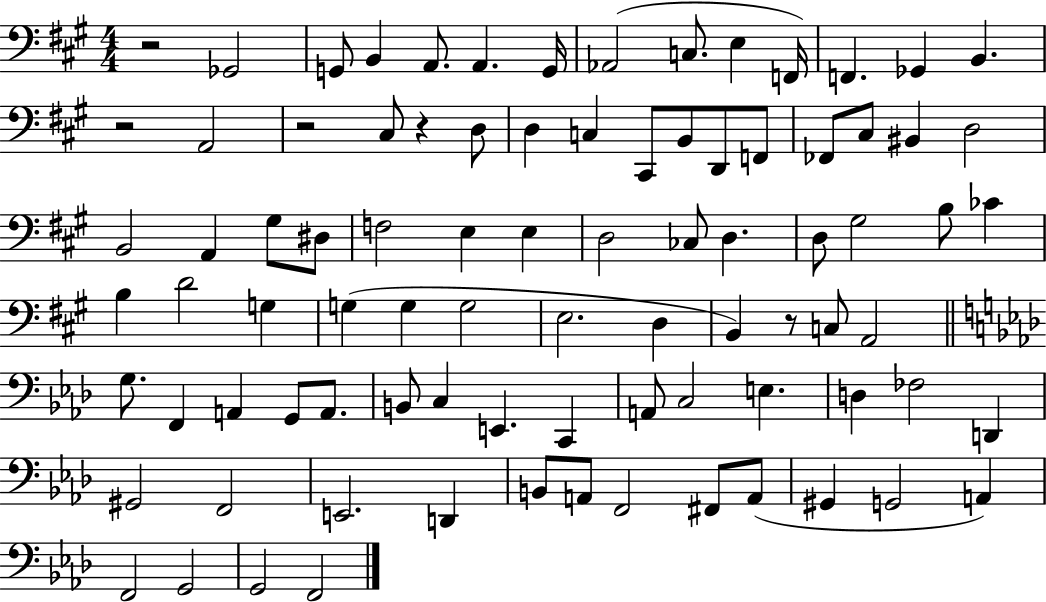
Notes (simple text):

R/h Gb2/h G2/e B2/q A2/e. A2/q. G2/s Ab2/h C3/e. E3/q F2/s F2/q. Gb2/q B2/q. R/h A2/h R/h C#3/e R/q D3/e D3/q C3/q C#2/e B2/e D2/e F2/e Fb2/e C#3/e B#2/q D3/h B2/h A2/q G#3/e D#3/e F3/h E3/q E3/q D3/h Cb3/e D3/q. D3/e G#3/h B3/e Cb4/q B3/q D4/h G3/q G3/q G3/q G3/h E3/h. D3/q B2/q R/e C3/e A2/h G3/e. F2/q A2/q G2/e A2/e. B2/e C3/q E2/q. C2/q A2/e C3/h E3/q. D3/q Fb3/h D2/q G#2/h F2/h E2/h. D2/q B2/e A2/e F2/h F#2/e A2/e G#2/q G2/h A2/q F2/h G2/h G2/h F2/h